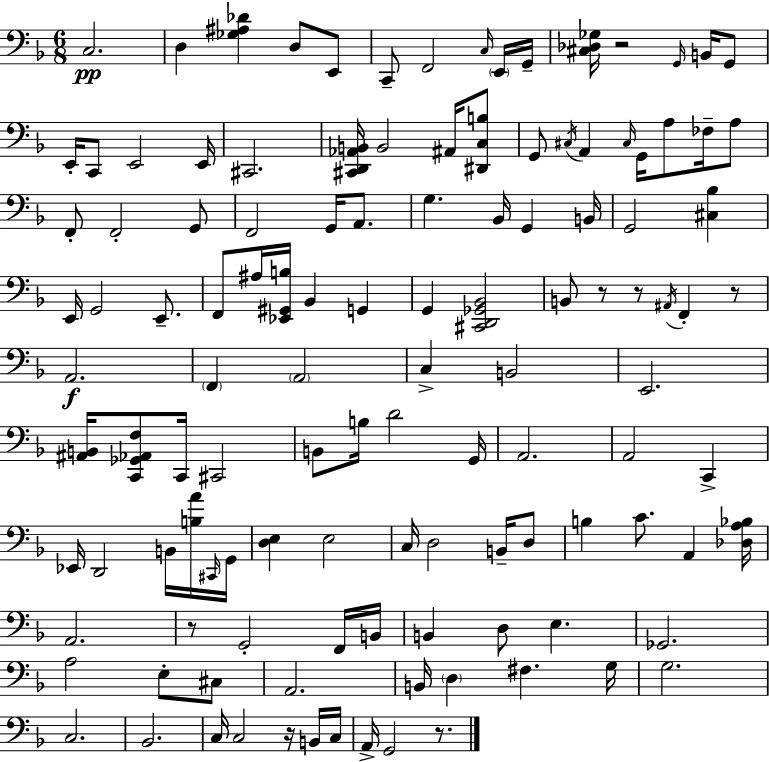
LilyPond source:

{
  \clef bass
  \numericTimeSignature
  \time 6/8
  \key d \minor
  c2.\pp | d4 <ges ais des'>4 d8 e,8 | c,8-- f,2 \grace { c16 } \parenthesize e,16 g,16-- | <cis des ges>16 r2 \grace { g,16 } b,16 g,8 | \break e,16-. c,8 e,2 e,16 | cis,2. | <cis, d, aes, b,>16 b,2 ais,16 <dis, c b>8 | g,8 \acciaccatura { cis16 } a,4 \grace { cis16 } g,16 a8 fes16-- a8 | \break f,8-. f,2-. g,8 | f,2 g,16 a,8. | g4. bes,16 g,4 b,16 | g,2 <cis bes>4 | \break e,16 g,2 e,8.-- | f,8 ais16 <ees, gis, b>16 bes,4 g,4 | g,4 <cis, d, ges, bes,>2 | b,8 r8 r8 \acciaccatura { ais,16 } f,4-. r8 | \break a,2.\f | \parenthesize f,4 \parenthesize a,2 | c4-> b,2 | e,2. | \break <ais, b,>16 <c, ges, aes, f>8 c,16 cis,2 | b,8 b16 d'2 g,16 | a,2. | a,2 c,4-> | \break ees,16 d,2 b,16 <b a'>16 \grace { cis,16 } g,16 | <d e>4 e2 | c16 d2 b,16-- d8 | b4 c'8. a,4 <des a bes>16 | \break a,2. | r8 g,2-. f,16 b,16 | b,4 d8 e4. | ges,2. | \break a2 e8-. cis8 | a,2. | b,16 \parenthesize d4 fis4. g16 | g2. | \break c2. | bes,2. | c16 c2 r16 b,16 c16 | a,16-> g,2 r8. | \break \bar "|."
}